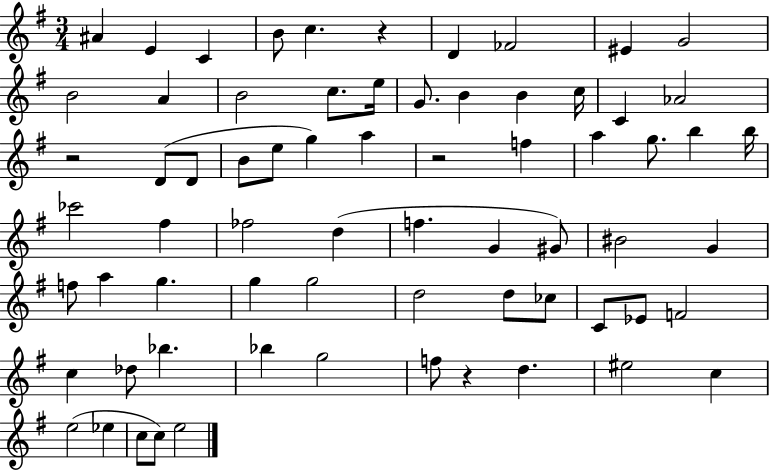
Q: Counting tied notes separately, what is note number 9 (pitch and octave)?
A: G4